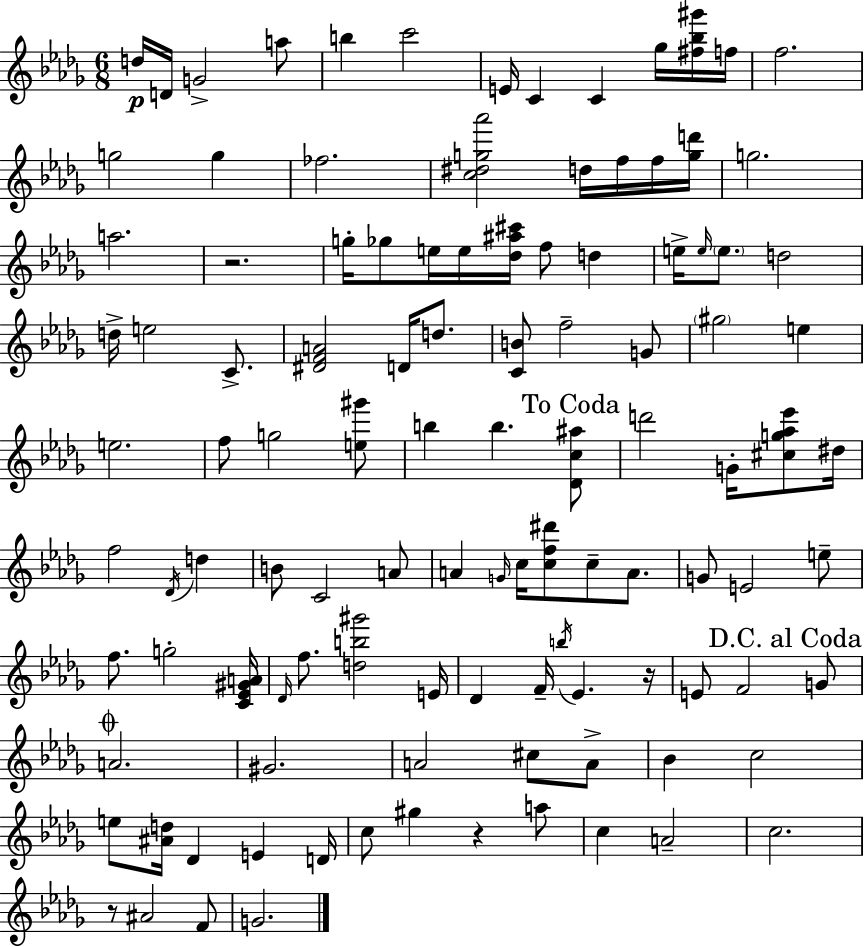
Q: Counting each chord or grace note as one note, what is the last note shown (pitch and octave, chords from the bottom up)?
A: G4